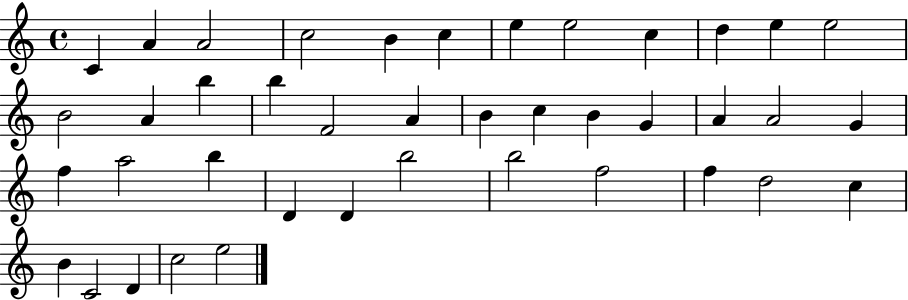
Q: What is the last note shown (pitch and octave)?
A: E5